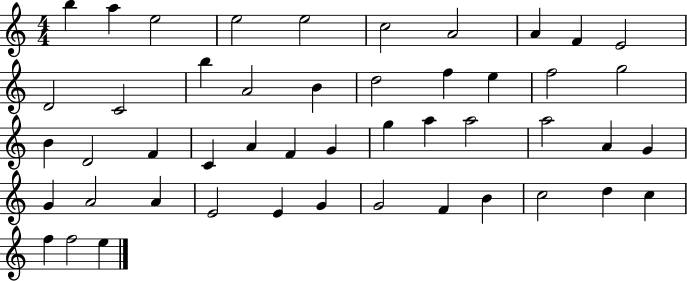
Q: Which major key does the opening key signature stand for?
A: C major